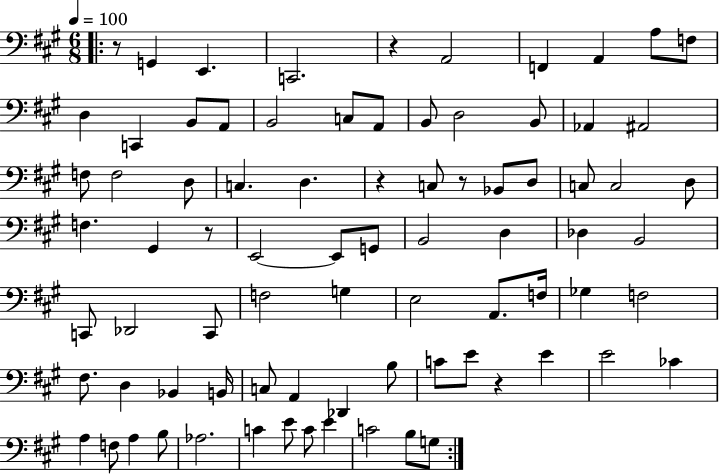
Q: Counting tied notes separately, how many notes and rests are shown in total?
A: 81